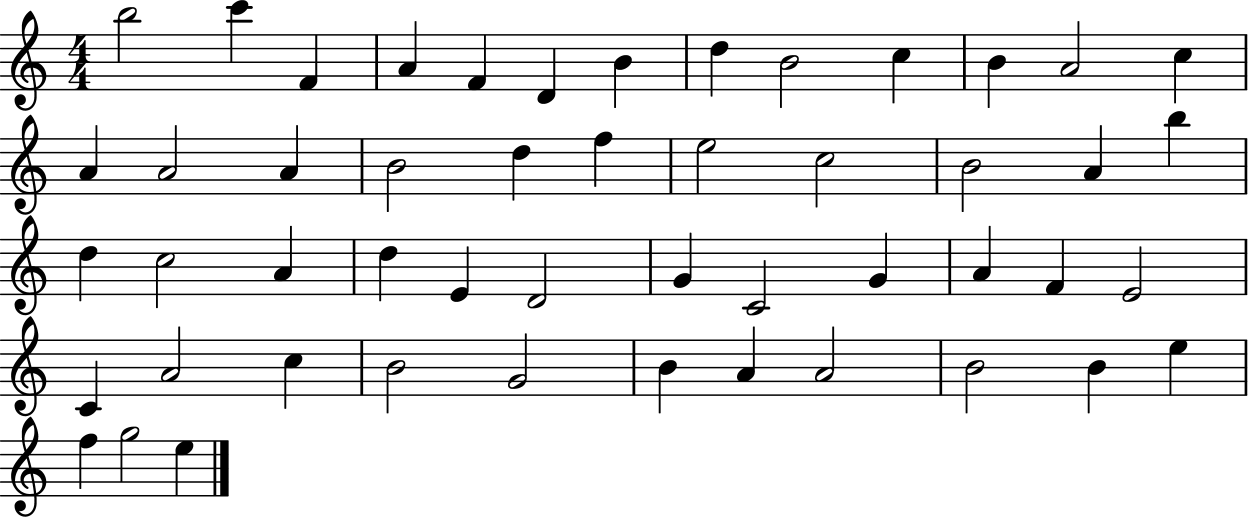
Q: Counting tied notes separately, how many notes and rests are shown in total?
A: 50